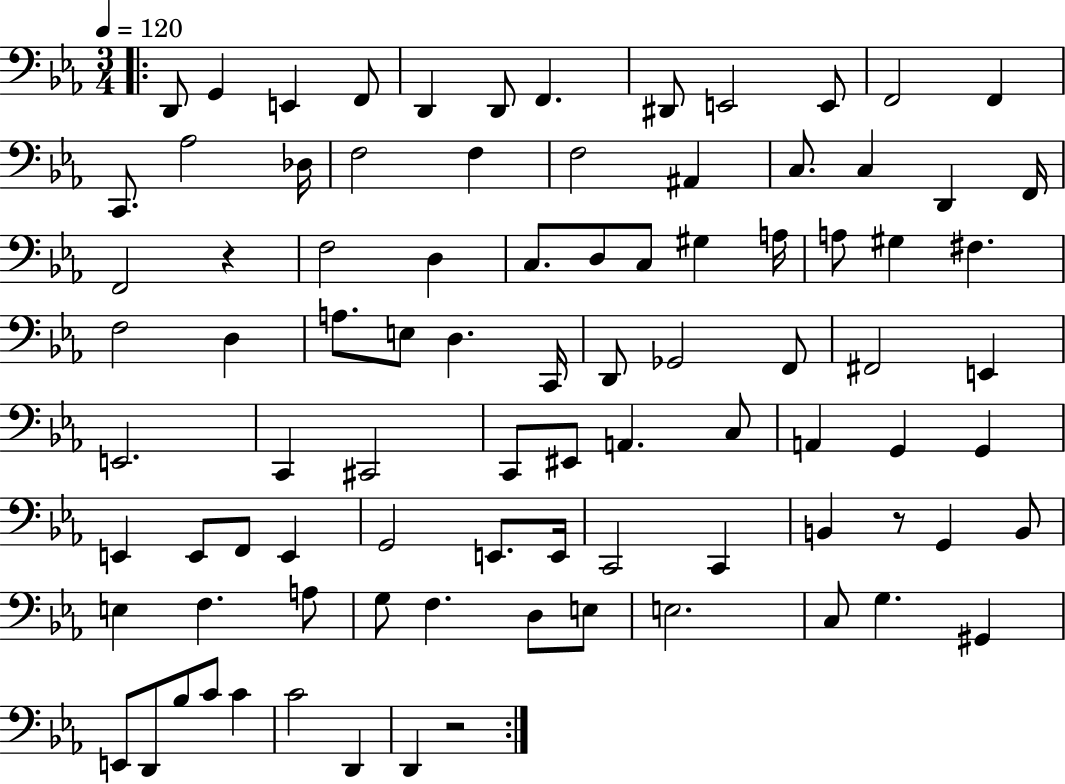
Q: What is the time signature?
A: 3/4